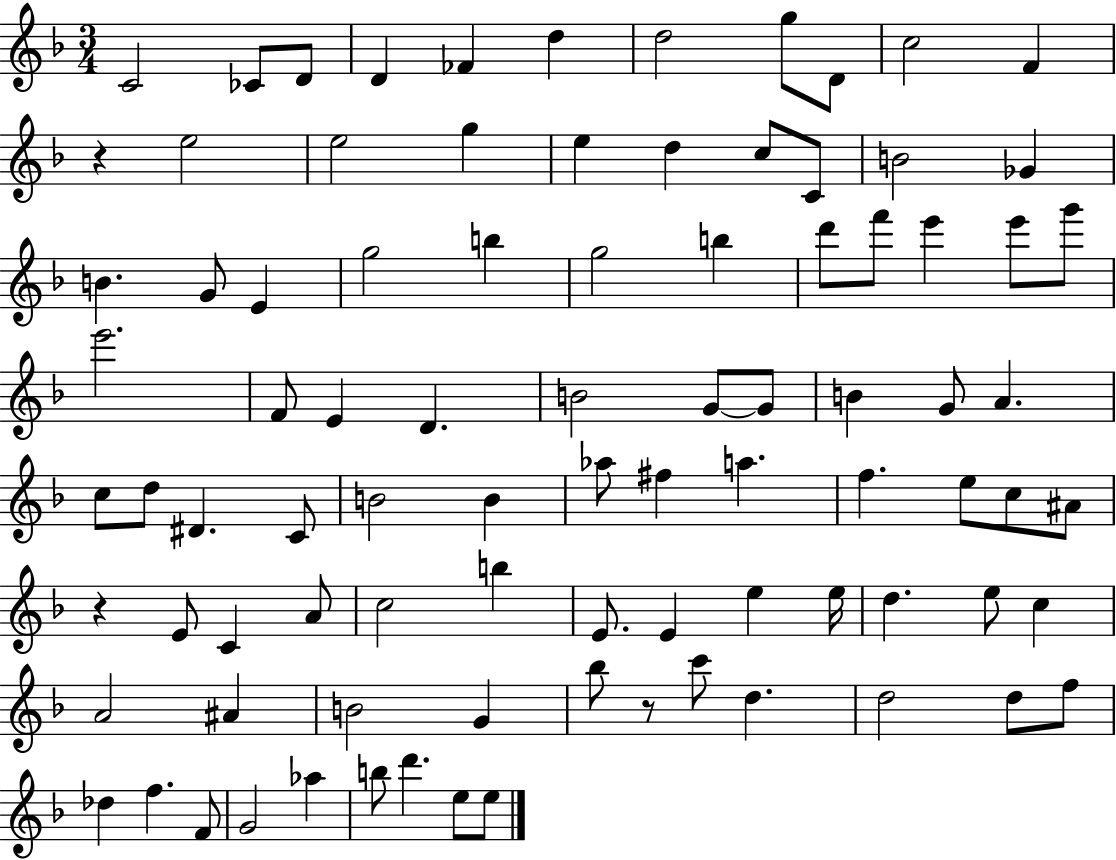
X:1
T:
M:3/4
L:1/8
K:F
C4 _C D | D2 _F2 d2 | d4 g D | c4 F2 |
z2 e4 | e4 g2 | e2 d2 c C | =B4 _G2 |
=B3 G E2 | g4 =b2 | g4 =b2 | d' f' e'2 e' g' |
e'6 | F E2 D3 | =B4 G- G | =B2 G A3 |
c d ^D3 C | =B4 =B2 | _a ^f2 =a3 | f3 e c ^A |
z2 E C2 A | c4 =b2 | E3/2 E2 e2 e/2 | d3 e c2 |
A4 ^A2 | =B4 G2 | b z c' d3 | d4 d f |
_d2 f3 F | G4 _a2 | =b d'3 e e |]